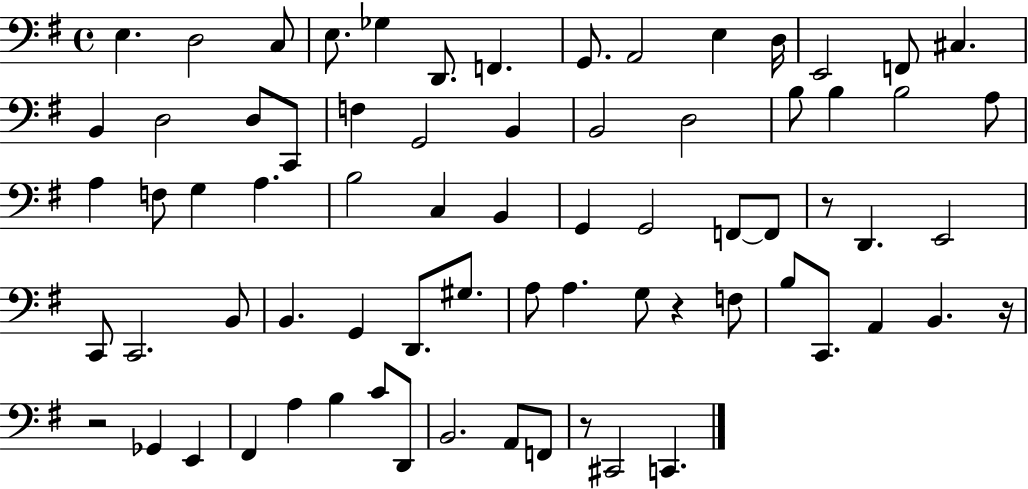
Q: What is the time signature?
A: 4/4